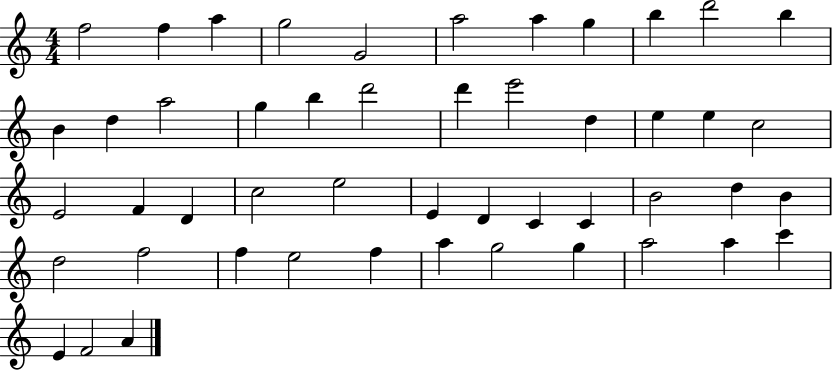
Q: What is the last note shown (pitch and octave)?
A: A4